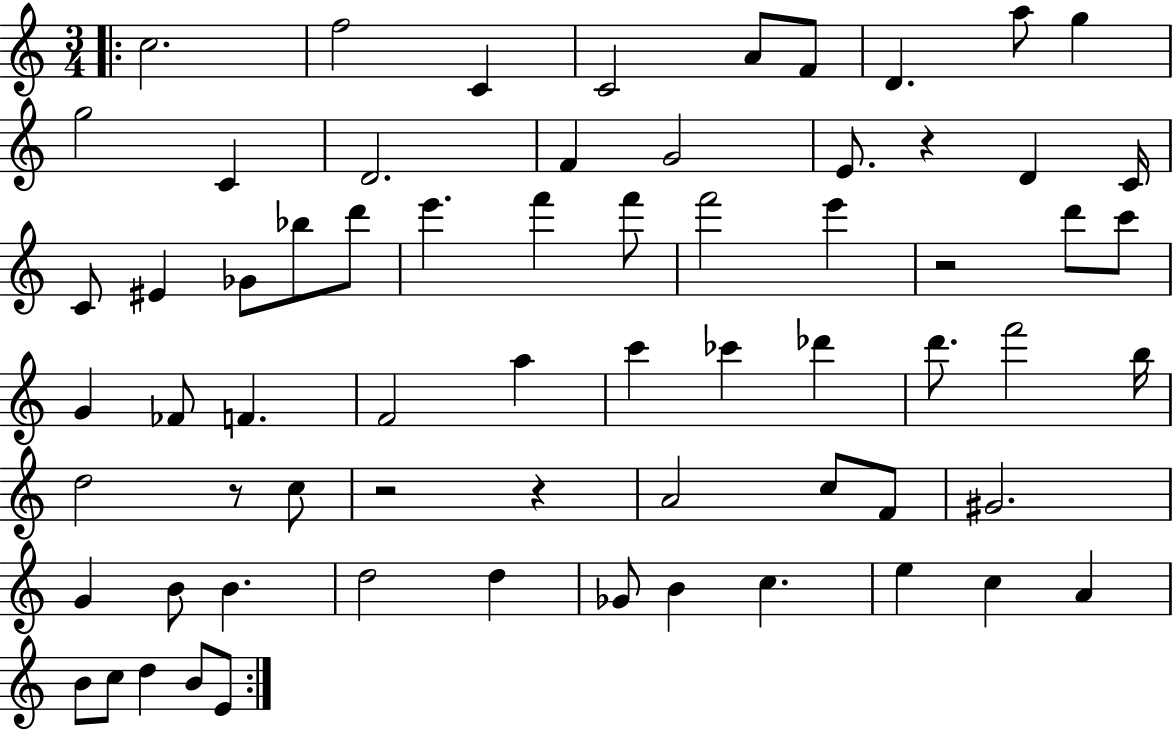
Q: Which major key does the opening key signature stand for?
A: C major